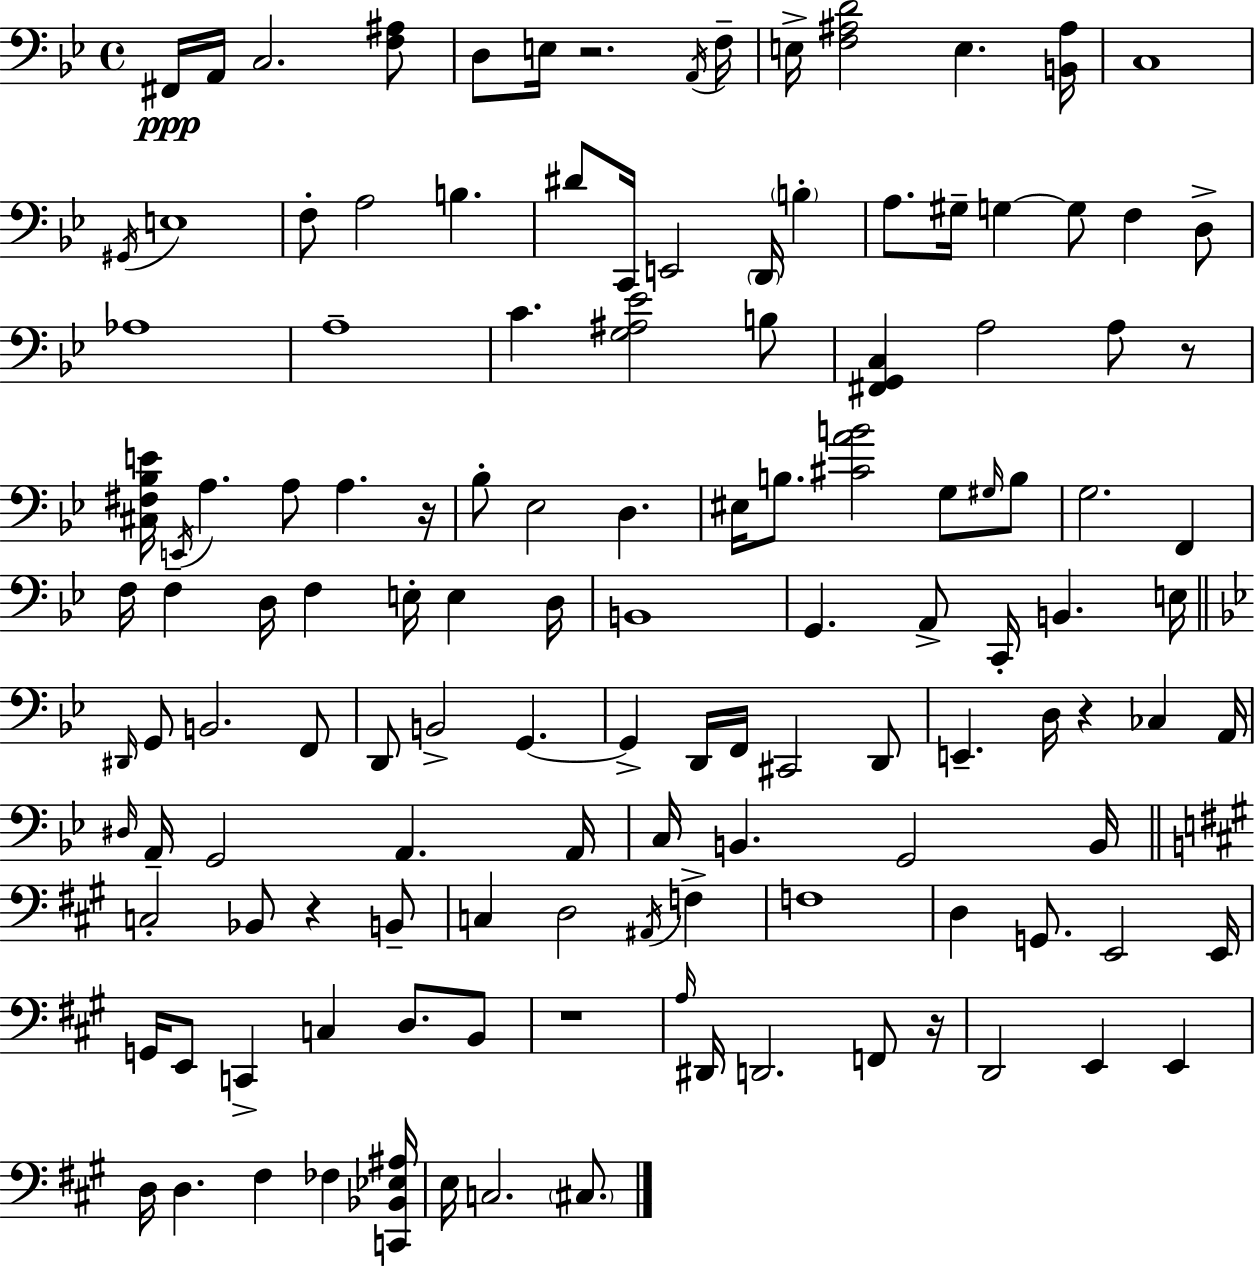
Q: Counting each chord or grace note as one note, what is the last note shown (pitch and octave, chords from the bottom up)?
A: C#3